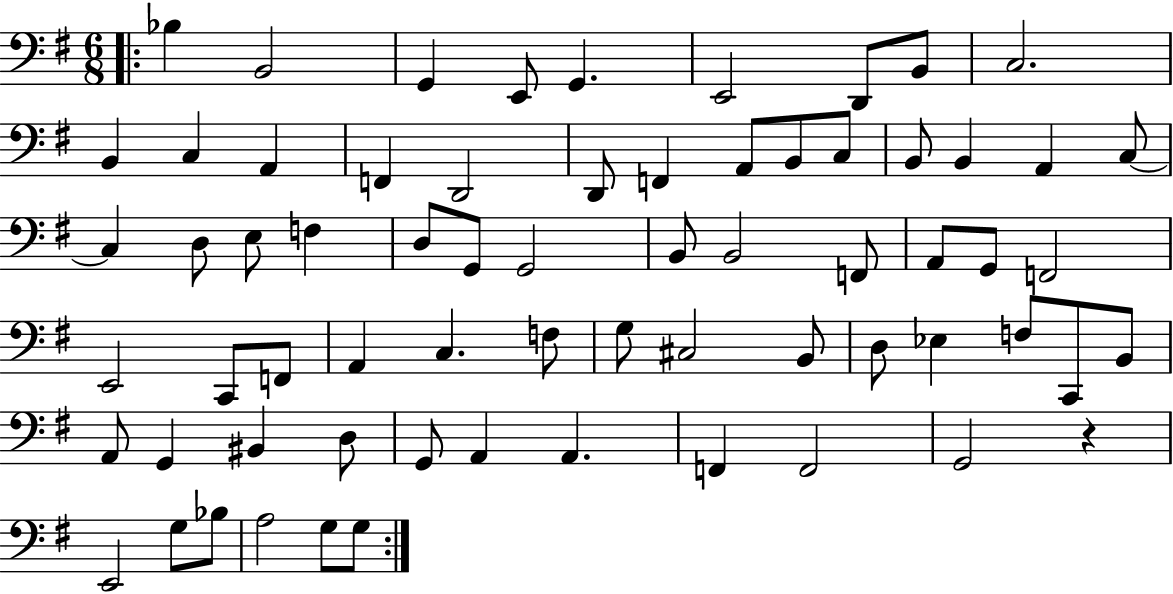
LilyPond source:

{
  \clef bass
  \numericTimeSignature
  \time 6/8
  \key g \major
  \repeat volta 2 { \bar ".|:" bes4 b,2 | g,4 e,8 g,4. | e,2 d,8 b,8 | c2. | \break b,4 c4 a,4 | f,4 d,2 | d,8 f,4 a,8 b,8 c8 | b,8 b,4 a,4 c8~ | \break c4 d8 e8 f4 | d8 g,8 g,2 | b,8 b,2 f,8 | a,8 g,8 f,2 | \break e,2 c,8 f,8 | a,4 c4. f8 | g8 cis2 b,8 | d8 ees4 f8 c,8 b,8 | \break a,8 g,4 bis,4 d8 | g,8 a,4 a,4. | f,4 f,2 | g,2 r4 | \break e,2 g8 bes8 | a2 g8 g8 | }
}